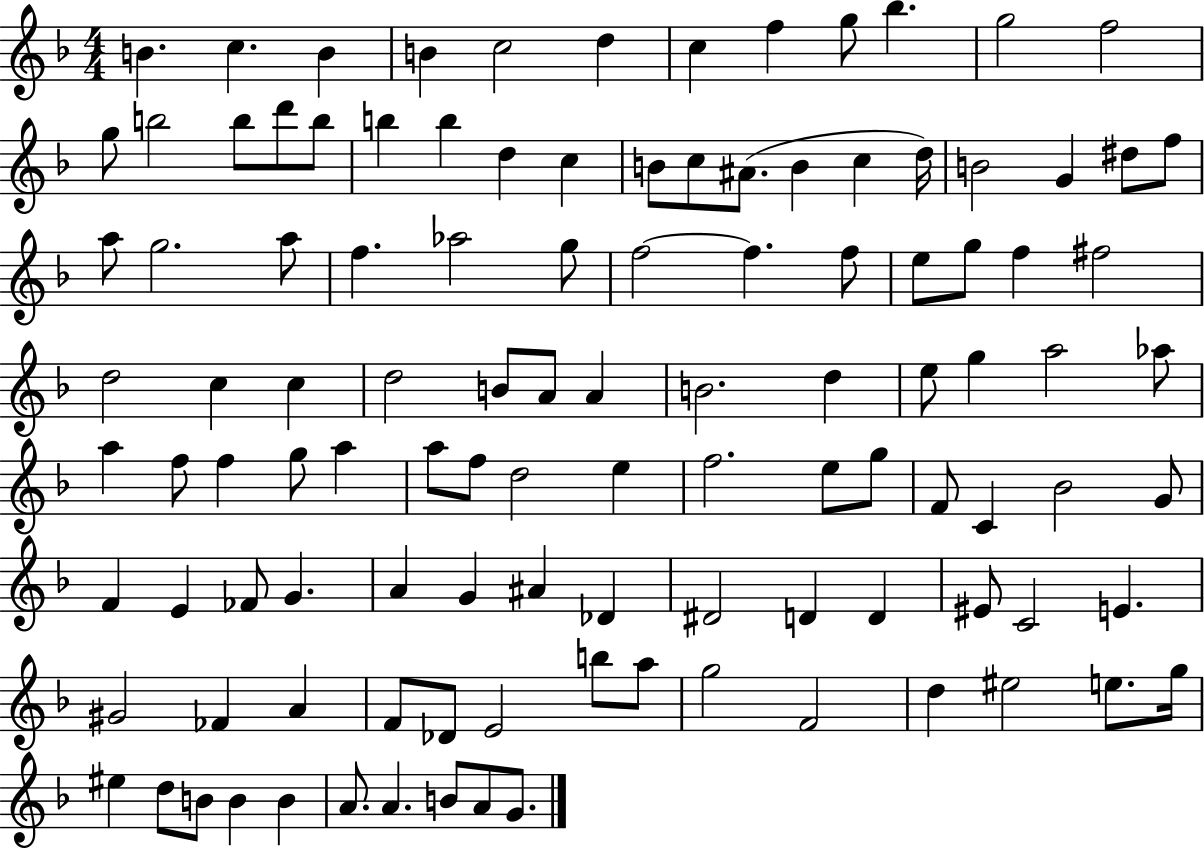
{
  \clef treble
  \numericTimeSignature
  \time 4/4
  \key f \major
  b'4. c''4. b'4 | b'4 c''2 d''4 | c''4 f''4 g''8 bes''4. | g''2 f''2 | \break g''8 b''2 b''8 d'''8 b''8 | b''4 b''4 d''4 c''4 | b'8 c''8 ais'8.( b'4 c''4 d''16) | b'2 g'4 dis''8 f''8 | \break a''8 g''2. a''8 | f''4. aes''2 g''8 | f''2~ f''4. f''8 | e''8 g''8 f''4 fis''2 | \break d''2 c''4 c''4 | d''2 b'8 a'8 a'4 | b'2. d''4 | e''8 g''4 a''2 aes''8 | \break a''4 f''8 f''4 g''8 a''4 | a''8 f''8 d''2 e''4 | f''2. e''8 g''8 | f'8 c'4 bes'2 g'8 | \break f'4 e'4 fes'8 g'4. | a'4 g'4 ais'4 des'4 | dis'2 d'4 d'4 | eis'8 c'2 e'4. | \break gis'2 fes'4 a'4 | f'8 des'8 e'2 b''8 a''8 | g''2 f'2 | d''4 eis''2 e''8. g''16 | \break eis''4 d''8 b'8 b'4 b'4 | a'8. a'4. b'8 a'8 g'8. | \bar "|."
}